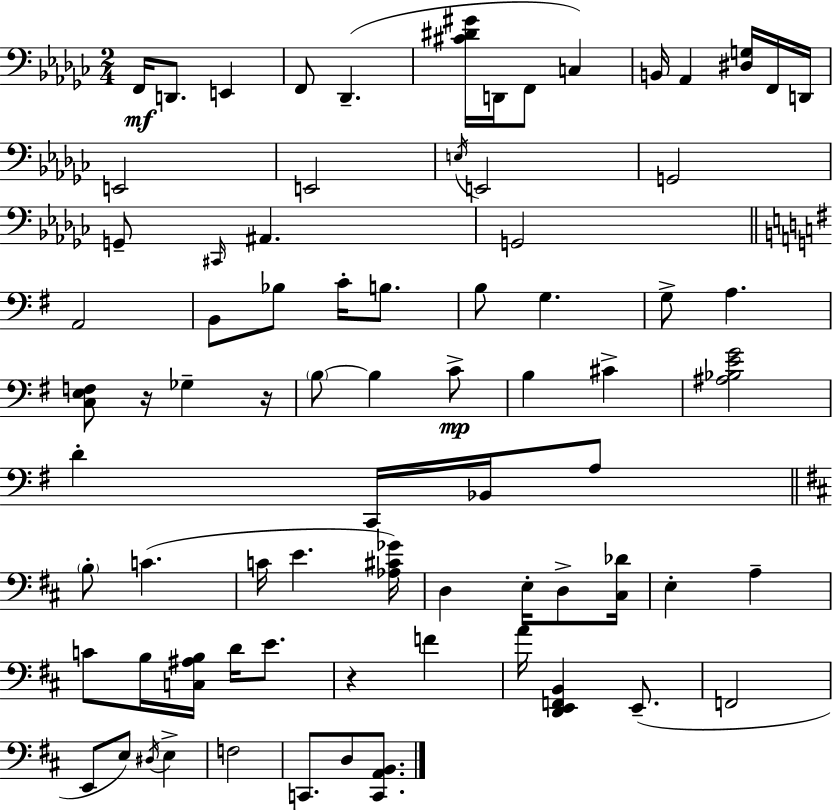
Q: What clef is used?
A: bass